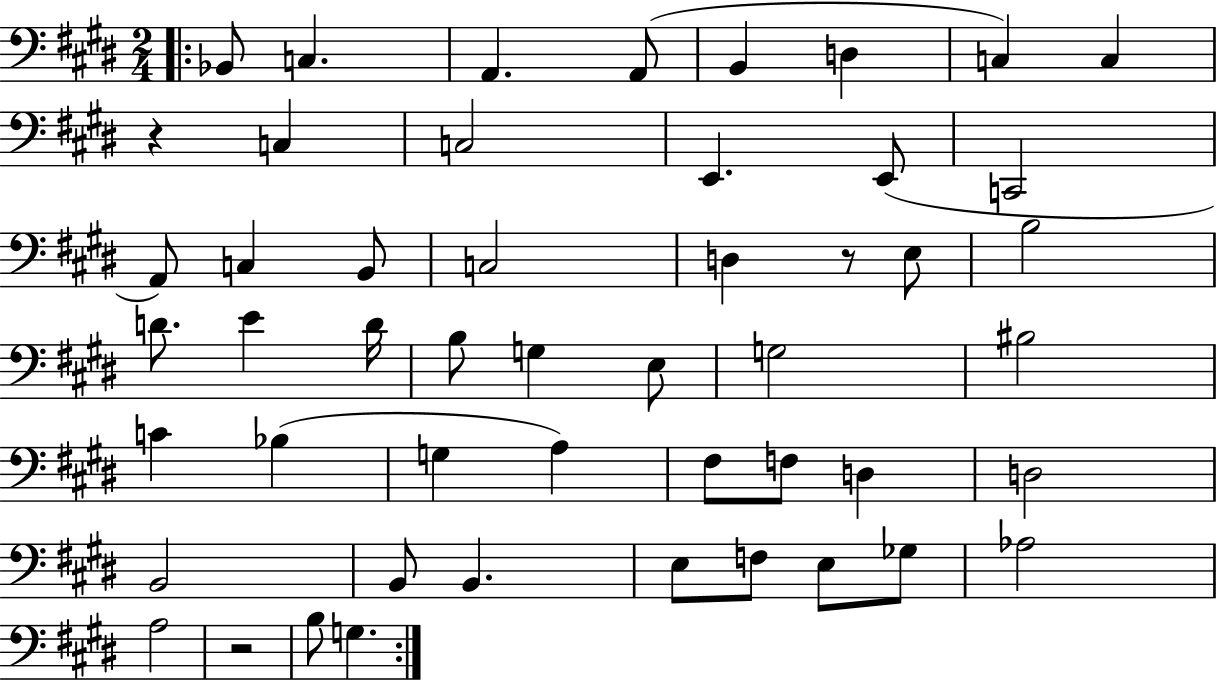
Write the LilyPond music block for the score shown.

{
  \clef bass
  \numericTimeSignature
  \time 2/4
  \key e \major
  \repeat volta 2 { \bar ".|:" bes,8 c4. | a,4. a,8( | b,4 d4 | c4) c4 | \break r4 c4 | c2 | e,4. e,8( | c,2 | \break a,8) c4 b,8 | c2 | d4 r8 e8 | b2 | \break d'8. e'4 d'16 | b8 g4 e8 | g2 | bis2 | \break c'4 bes4( | g4 a4) | fis8 f8 d4 | d2 | \break b,2 | b,8 b,4. | e8 f8 e8 ges8 | aes2 | \break a2 | r2 | b8 g4. | }
}